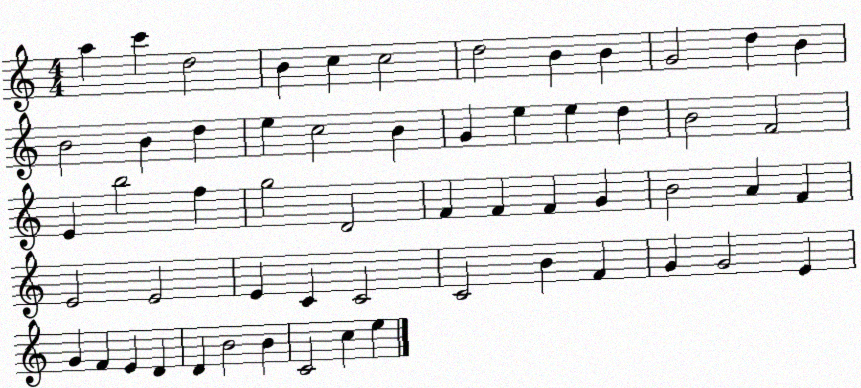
X:1
T:
M:4/4
L:1/8
K:C
a2 c'2 d4 | B2 c2 c4 | d4 B2 B2 | G4 d2 B2 |
B4 B2 d2 | e2 c4 B2 | G2 e2 e2 d2 | B4 F4 |
E2 b4 f2 | g4 D4 | F2 F2 F2 G2 | B4 A2 F2 |
E4 E4 | E2 C2 C4 | C4 B2 F2 | G2 G4 E2 |
G2 F2 E2 D2 | D2 B4 B2 | C4 c2 e2 |]